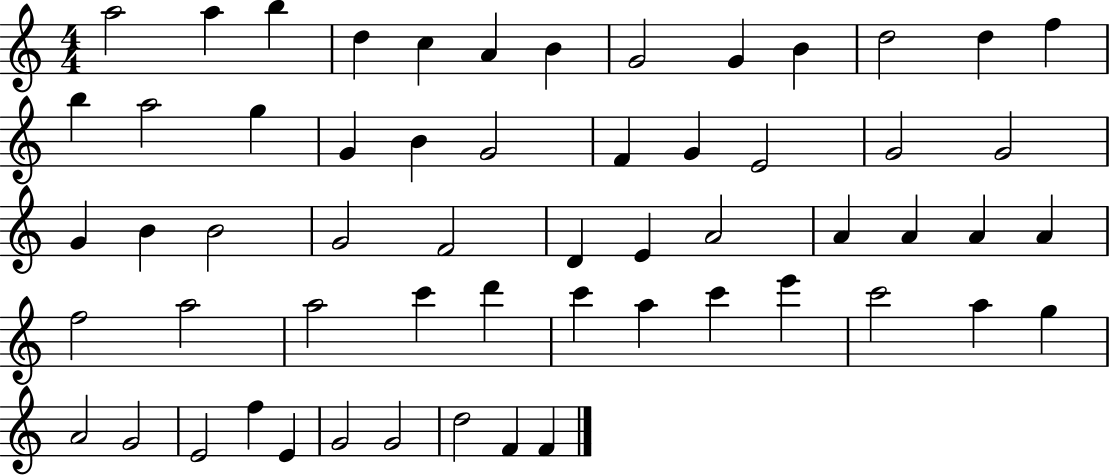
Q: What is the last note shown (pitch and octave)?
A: F4